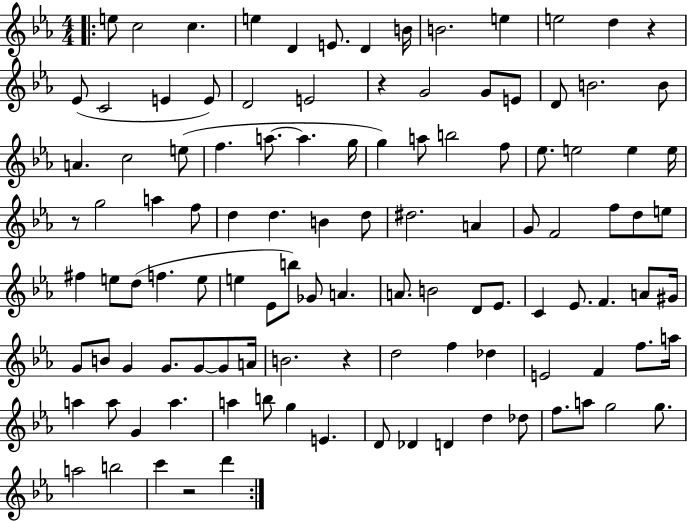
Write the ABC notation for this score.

X:1
T:
M:4/4
L:1/8
K:Eb
|: =e c4 c3 | =e2 D2 =E3/2 D2 =B/2 | =B6 =e2 | =e4 d2 z2 |
(E C4 =E2 =E) | D4 =E4 | z2 G4 G =E | D =B6 =B |
=A3 c4 (=e | f3 =a3/2- =a3 g/2 | g2) =a =b4 f | e3/2 =e4 =e2 =e/2 |
z g4 =a2 f | d2 d3 =B2 d | ^d6 =A2 | G F4 f d =e |
^f2 =e (d =f3 =e | =e2 _E =b) _G =A3 | =A3/2 =B4 D E3/2 | C2 E3/2 F3 =A ^G/2 |
G =B G2 G3/2 G- G =A/2 | =B6 z2 | d4 f2 _d2 | =E4 F2 f3/2 =a/2 |
=a2 =a G2 =a3 | =a2 =b g2 =E3 | D _D2 =D2 =d2 _d | f3/2 =a g4 g3/2 |
=a4 =b4 | c'2 z4 d'2 :|